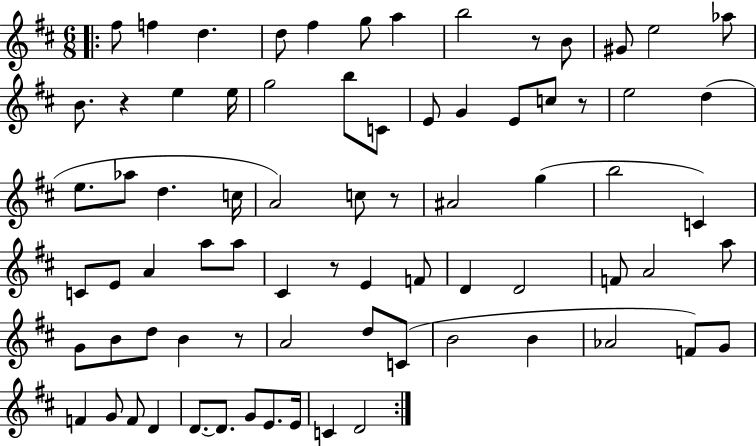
{
  \clef treble
  \numericTimeSignature
  \time 6/8
  \key d \major
  \repeat volta 2 { \bar ".|:" fis''8 f''4 d''4. | d''8 fis''4 g''8 a''4 | b''2 r8 b'8 | gis'8 e''2 aes''8 | \break b'8. r4 e''4 e''16 | g''2 b''8 c'8 | e'8 g'4 e'8 c''8 r8 | e''2 d''4( | \break e''8. aes''8 d''4. c''16 | a'2) c''8 r8 | ais'2 g''4( | b''2 c'4) | \break c'8 e'8 a'4 a''8 a''8 | cis'4 r8 e'4 f'8 | d'4 d'2 | f'8 a'2 a''8 | \break g'8 b'8 d''8 b'4 r8 | a'2 d''8 c'8( | b'2 b'4 | aes'2 f'8) g'8 | \break f'4 g'8 f'8 d'4 | d'8.~ d'8. g'8 e'8. e'16 | c'4 d'2 | }
}